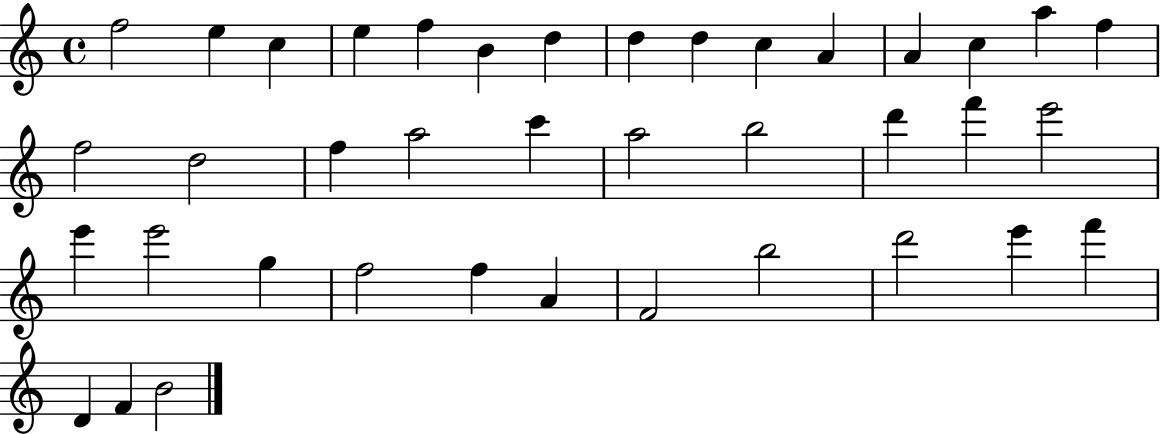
F5/h E5/q C5/q E5/q F5/q B4/q D5/q D5/q D5/q C5/q A4/q A4/q C5/q A5/q F5/q F5/h D5/h F5/q A5/h C6/q A5/h B5/h D6/q F6/q E6/h E6/q E6/h G5/q F5/h F5/q A4/q F4/h B5/h D6/h E6/q F6/q D4/q F4/q B4/h